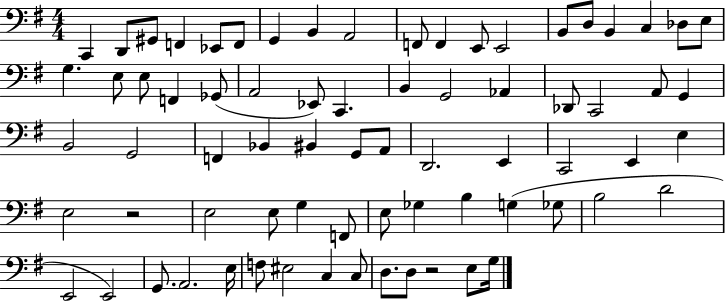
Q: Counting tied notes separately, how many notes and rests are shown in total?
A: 73